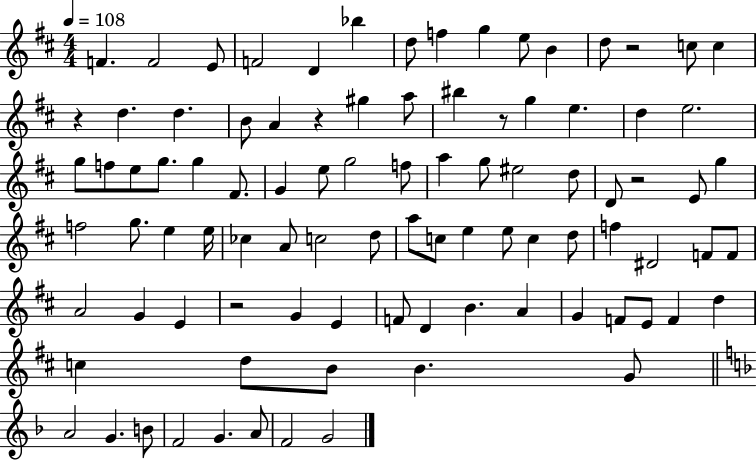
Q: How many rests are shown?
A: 6